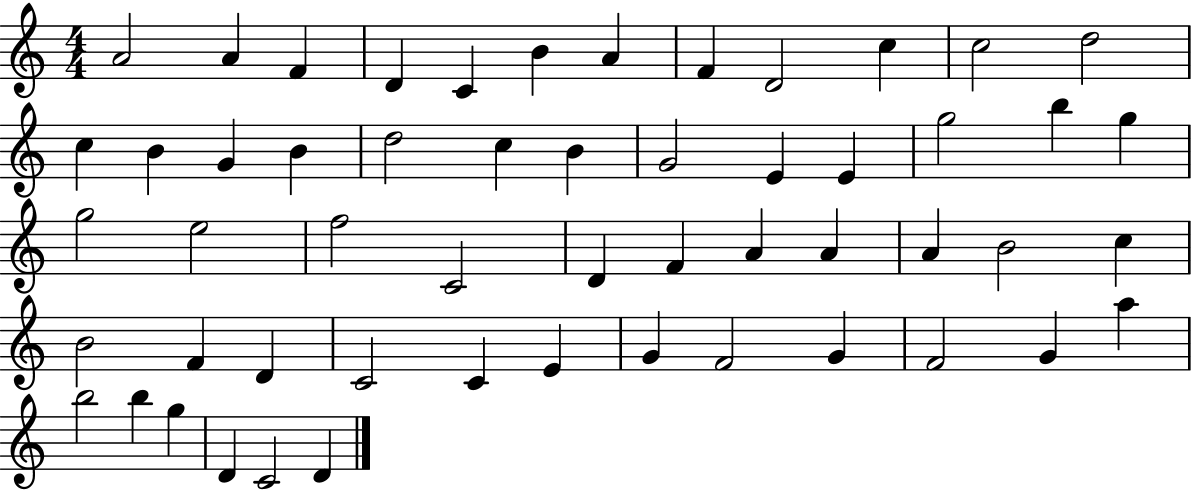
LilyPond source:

{
  \clef treble
  \numericTimeSignature
  \time 4/4
  \key c \major
  a'2 a'4 f'4 | d'4 c'4 b'4 a'4 | f'4 d'2 c''4 | c''2 d''2 | \break c''4 b'4 g'4 b'4 | d''2 c''4 b'4 | g'2 e'4 e'4 | g''2 b''4 g''4 | \break g''2 e''2 | f''2 c'2 | d'4 f'4 a'4 a'4 | a'4 b'2 c''4 | \break b'2 f'4 d'4 | c'2 c'4 e'4 | g'4 f'2 g'4 | f'2 g'4 a''4 | \break b''2 b''4 g''4 | d'4 c'2 d'4 | \bar "|."
}